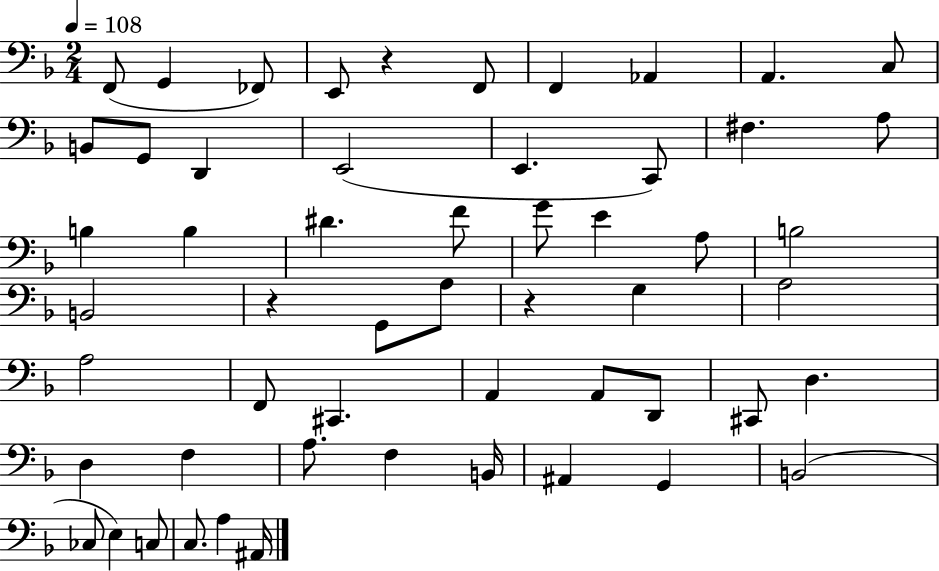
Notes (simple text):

F2/e G2/q Fb2/e E2/e R/q F2/e F2/q Ab2/q A2/q. C3/e B2/e G2/e D2/q E2/h E2/q. C2/e F#3/q. A3/e B3/q B3/q D#4/q. F4/e G4/e E4/q A3/e B3/h B2/h R/q G2/e A3/e R/q G3/q A3/h A3/h F2/e C#2/q. A2/q A2/e D2/e C#2/e D3/q. D3/q F3/q A3/e. F3/q B2/s A#2/q G2/q B2/h Cb3/e E3/q C3/e C3/e. A3/q A#2/s